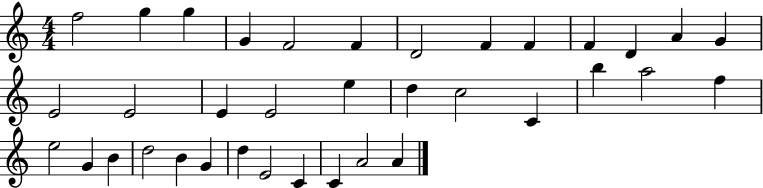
X:1
T:
M:4/4
L:1/8
K:C
f4 g2 g2 | G2 F4 F2 | D4 F2 F2 | F2 D2 A2 G2 |
E4 E4 | E2 E4 e2 | d2 c4 C2 | b2 a4 f2 |
e4 G2 B2 | d4 B2 G2 | d2 E4 C2 | C2 A4 A2 |]